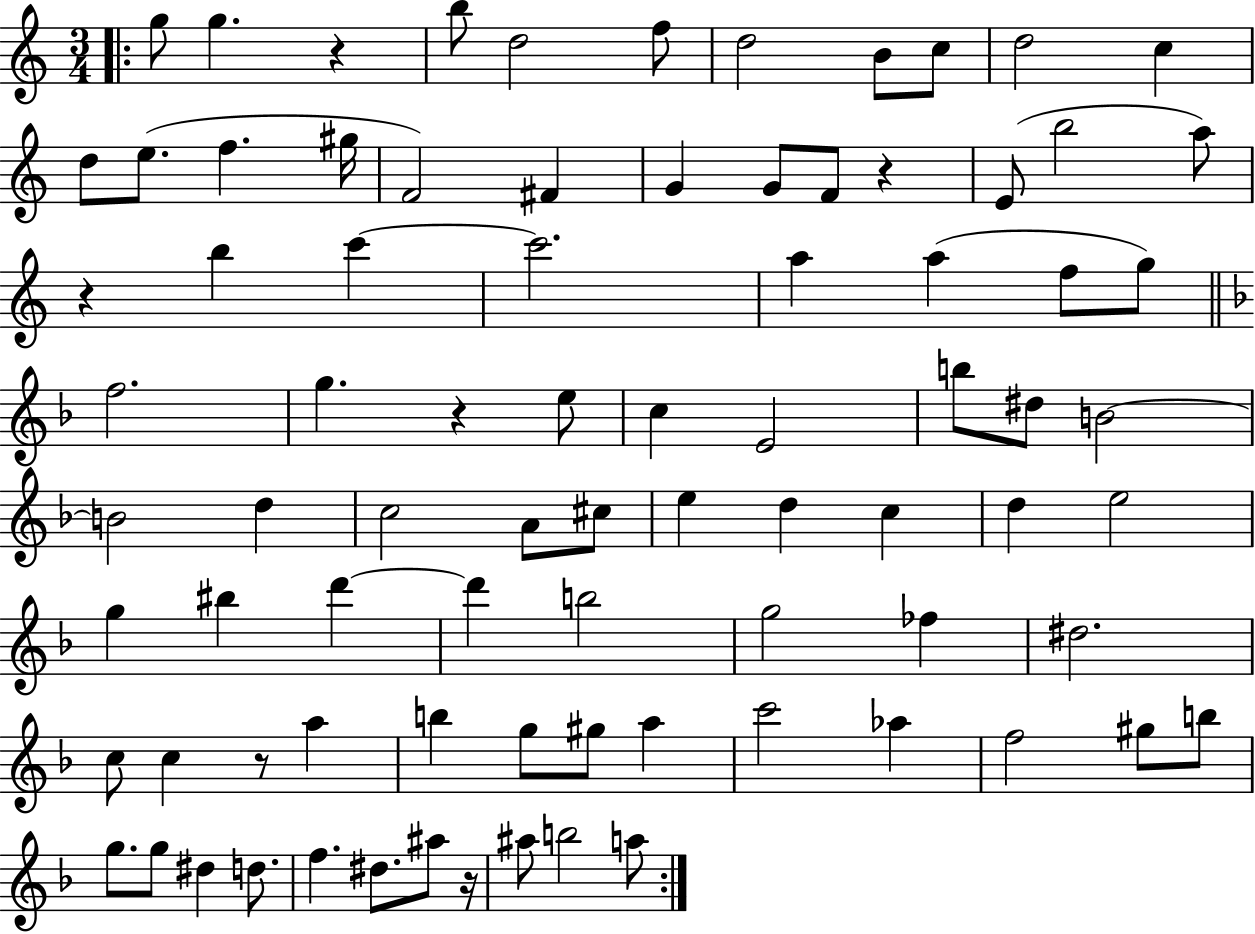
{
  \clef treble
  \numericTimeSignature
  \time 3/4
  \key c \major
  \repeat volta 2 { \bar ".|:" g''8 g''4. r4 | b''8 d''2 f''8 | d''2 b'8 c''8 | d''2 c''4 | \break d''8 e''8.( f''4. gis''16 | f'2) fis'4 | g'4 g'8 f'8 r4 | e'8( b''2 a''8) | \break r4 b''4 c'''4~ | c'''2. | a''4 a''4( f''8 g''8) | \bar "||" \break \key f \major f''2. | g''4. r4 e''8 | c''4 e'2 | b''8 dis''8 b'2~ | \break b'2 d''4 | c''2 a'8 cis''8 | e''4 d''4 c''4 | d''4 e''2 | \break g''4 bis''4 d'''4~ | d'''4 b''2 | g''2 fes''4 | dis''2. | \break c''8 c''4 r8 a''4 | b''4 g''8 gis''8 a''4 | c'''2 aes''4 | f''2 gis''8 b''8 | \break g''8. g''8 dis''4 d''8. | f''4. dis''8. ais''8 r16 | ais''8 b''2 a''8 | }
}